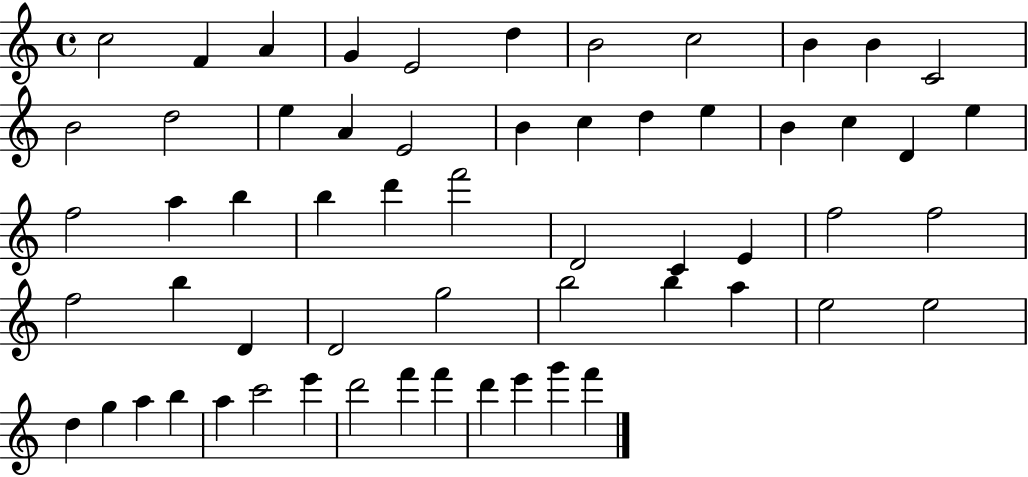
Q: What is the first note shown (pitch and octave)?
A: C5